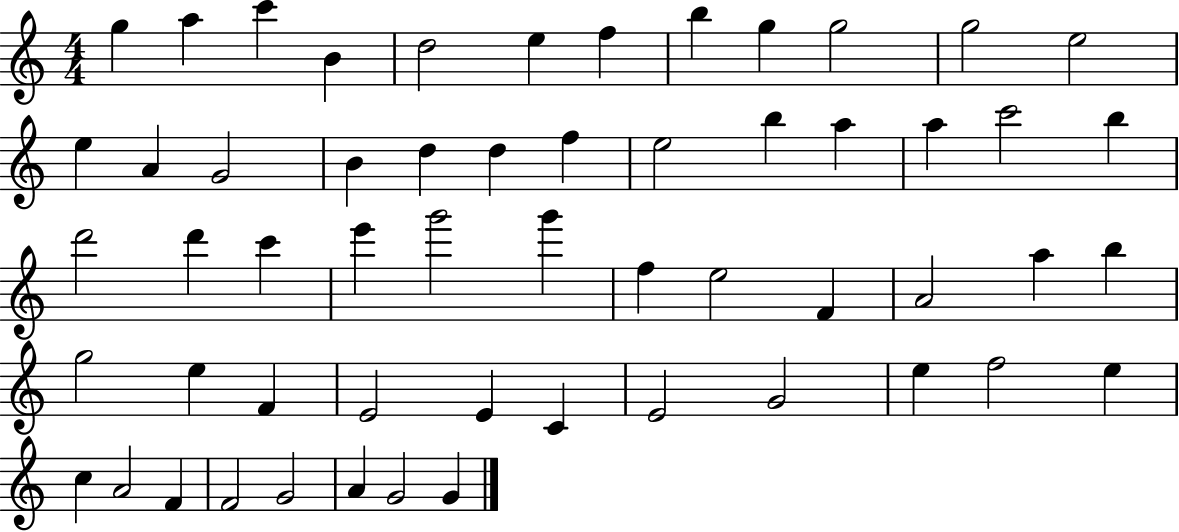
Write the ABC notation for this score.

X:1
T:
M:4/4
L:1/8
K:C
g2 a2 c'2 B2 | d4 e2 f2 | b2 g2 g4 | g4 e4 |
e2 A2 G4 | B2 d2 d2 f2 | e4 b2 a2 | a2 c'4 b2 |
d'4 d'2 c'2 | e'2 g'4 g'2 | f2 e4 F2 | A4 a2 b2 |
g4 e2 F2 | E4 E2 C2 | E4 G4 | e2 f4 e2 |
c2 A4 F2 | F4 G4 | A2 G4 G2 |]